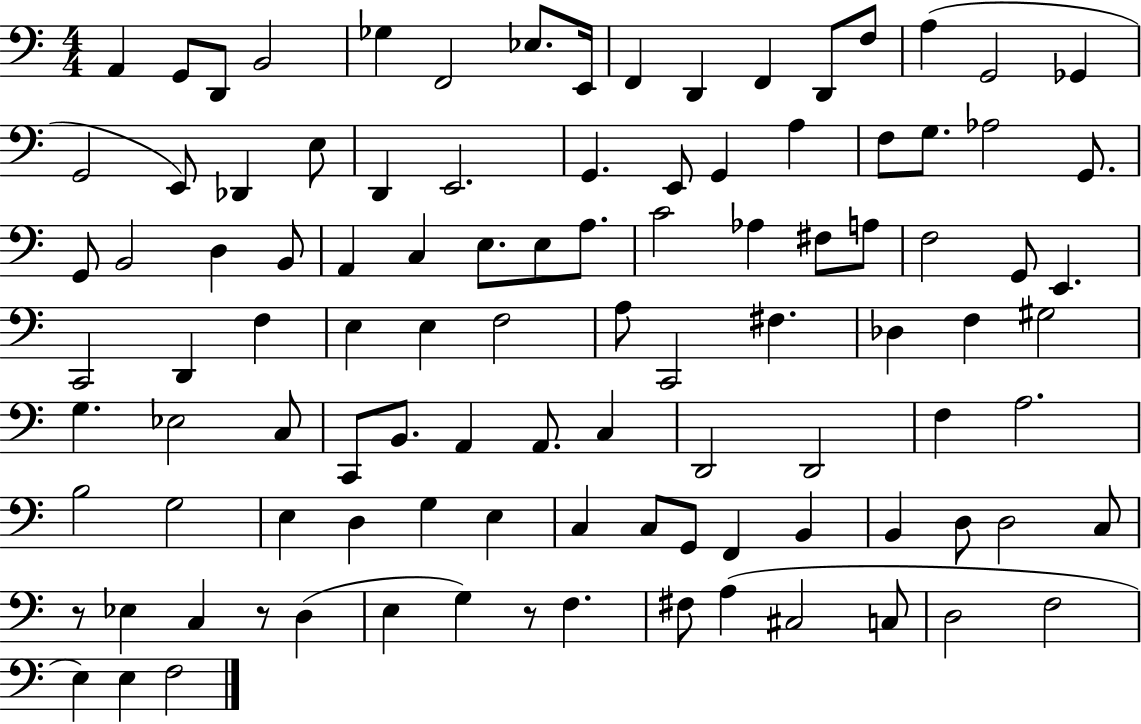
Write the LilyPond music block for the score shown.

{
  \clef bass
  \numericTimeSignature
  \time 4/4
  \key c \major
  a,4 g,8 d,8 b,2 | ges4 f,2 ees8. e,16 | f,4 d,4 f,4 d,8 f8 | a4( g,2 ges,4 | \break g,2 e,8) des,4 e8 | d,4 e,2. | g,4. e,8 g,4 a4 | f8 g8. aes2 g,8. | \break g,8 b,2 d4 b,8 | a,4 c4 e8. e8 a8. | c'2 aes4 fis8 a8 | f2 g,8 e,4. | \break c,2 d,4 f4 | e4 e4 f2 | a8 c,2 fis4. | des4 f4 gis2 | \break g4. ees2 c8 | c,8 b,8. a,4 a,8. c4 | d,2 d,2 | f4 a2. | \break b2 g2 | e4 d4 g4 e4 | c4 c8 g,8 f,4 b,4 | b,4 d8 d2 c8 | \break r8 ees4 c4 r8 d4( | e4 g4) r8 f4. | fis8 a4( cis2 c8 | d2 f2 | \break e4) e4 f2 | \bar "|."
}